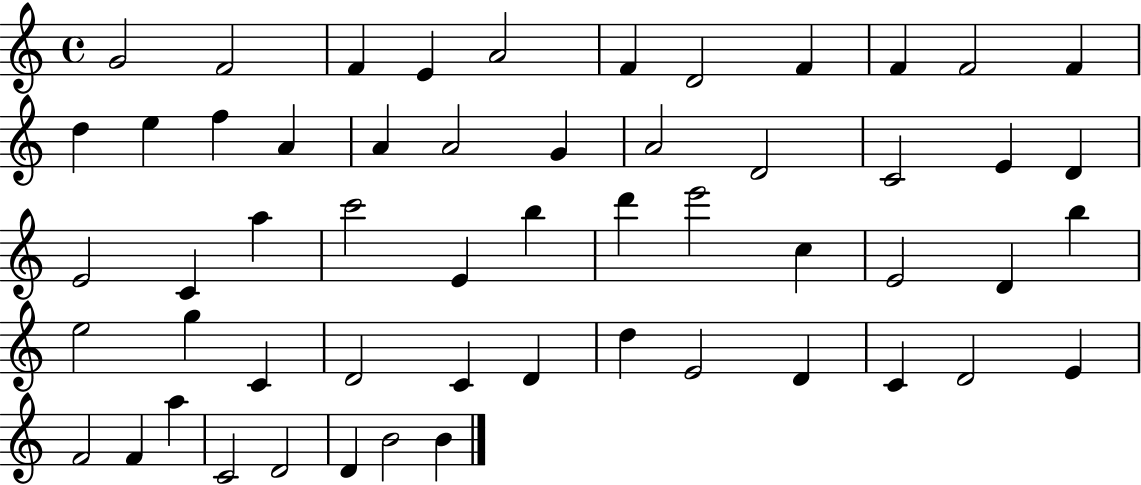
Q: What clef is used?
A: treble